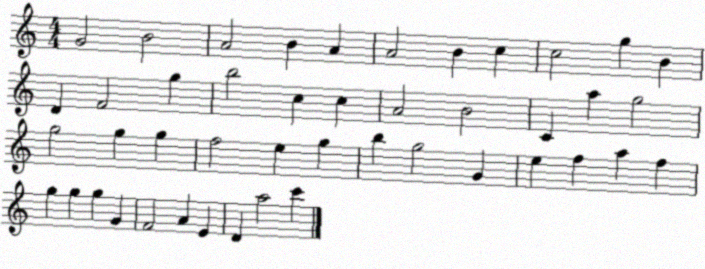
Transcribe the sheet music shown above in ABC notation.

X:1
T:
M:4/4
L:1/8
K:C
G4 B4 | A4 B2 A2 | A4 B2 c2 | c4 g2 B2 |
D2 F4 g2 | b4 c2 c2 | A4 B4 | C2 a2 g4 |
g4 g2 g2 | f4 e2 g2 | b2 g4 G2 | e2 f2 a2 f2 |
g2 g2 g2 G2 | F4 A2 E2 | D2 a4 c'2 |]